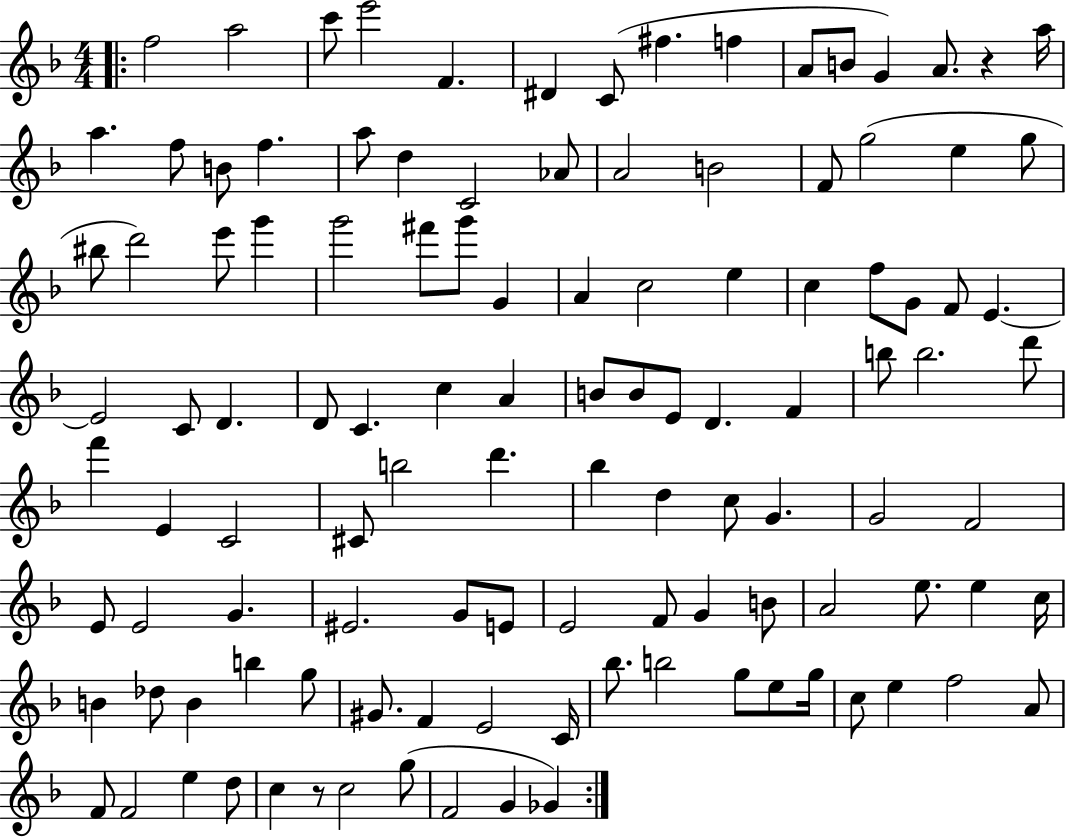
{
  \clef treble
  \numericTimeSignature
  \time 4/4
  \key f \major
  \repeat volta 2 { \bar ".|:" f''2 a''2 | c'''8 e'''2 f'4. | dis'4 c'8( fis''4. f''4 | a'8 b'8 g'4) a'8. r4 a''16 | \break a''4. f''8 b'8 f''4. | a''8 d''4 c'2 aes'8 | a'2 b'2 | f'8 g''2( e''4 g''8 | \break bis''8 d'''2) e'''8 g'''4 | g'''2 fis'''8 g'''8 g'4 | a'4 c''2 e''4 | c''4 f''8 g'8 f'8 e'4.~ | \break e'2 c'8 d'4. | d'8 c'4. c''4 a'4 | b'8 b'8 e'8 d'4. f'4 | b''8 b''2. d'''8 | \break f'''4 e'4 c'2 | cis'8 b''2 d'''4. | bes''4 d''4 c''8 g'4. | g'2 f'2 | \break e'8 e'2 g'4. | eis'2. g'8 e'8 | e'2 f'8 g'4 b'8 | a'2 e''8. e''4 c''16 | \break b'4 des''8 b'4 b''4 g''8 | gis'8. f'4 e'2 c'16 | bes''8. b''2 g''8 e''8 g''16 | c''8 e''4 f''2 a'8 | \break f'8 f'2 e''4 d''8 | c''4 r8 c''2 g''8( | f'2 g'4 ges'4) | }
}